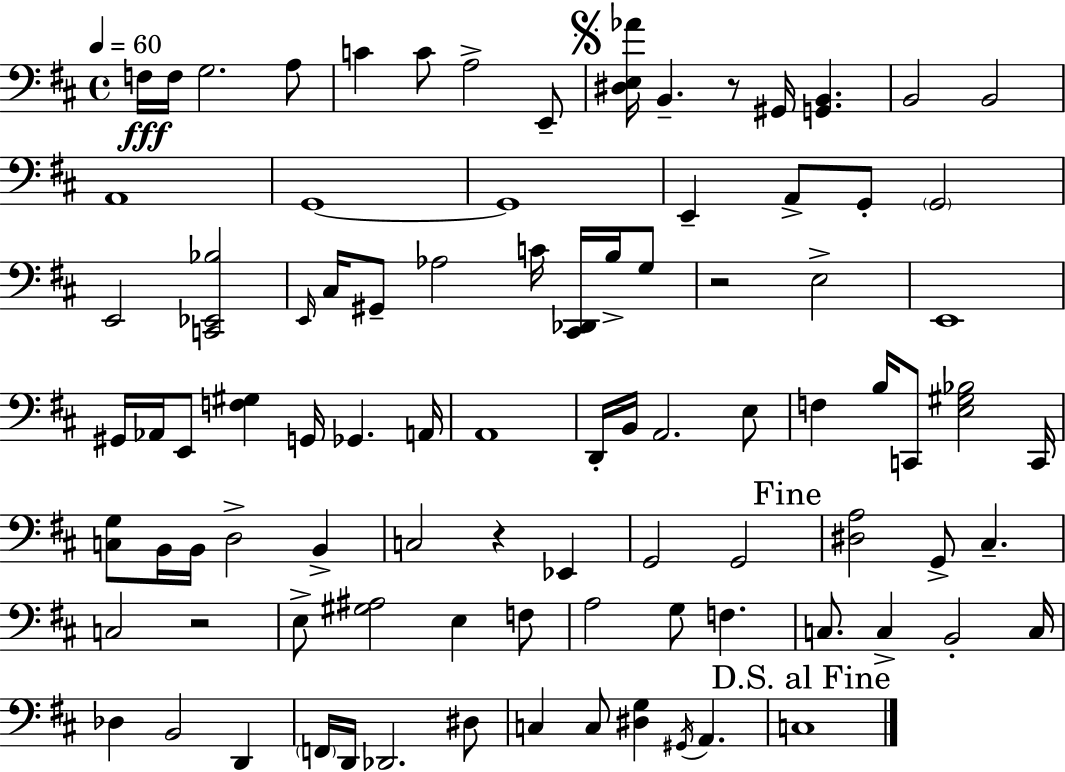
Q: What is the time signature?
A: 4/4